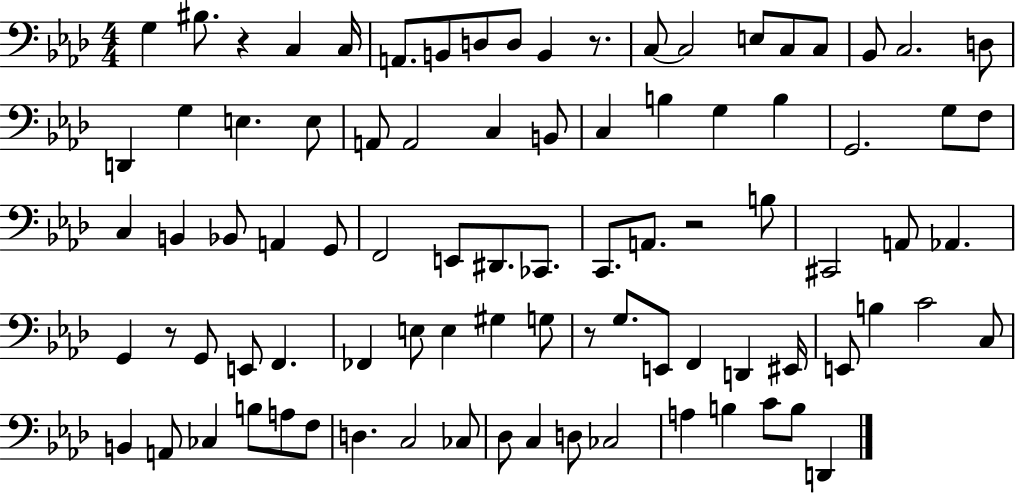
{
  \clef bass
  \numericTimeSignature
  \time 4/4
  \key aes \major
  g4 bis8. r4 c4 c16 | a,8. b,8 d8 d8 b,4 r8. | c8~ c2 e8 c8 c8 | bes,8 c2. d8 | \break d,4 g4 e4. e8 | a,8 a,2 c4 b,8 | c4 b4 g4 b4 | g,2. g8 f8 | \break c4 b,4 bes,8 a,4 g,8 | f,2 e,8 dis,8. ces,8. | c,8. a,8. r2 b8 | cis,2 a,8 aes,4. | \break g,4 r8 g,8 e,8 f,4. | fes,4 e8 e4 gis4 g8 | r8 g8. e,8 f,4 d,4 eis,16 | e,8 b4 c'2 c8 | \break b,4 a,8 ces4 b8 a8 f8 | d4. c2 ces8 | des8 c4 d8 ces2 | a4 b4 c'8 b8 d,4 | \break \bar "|."
}